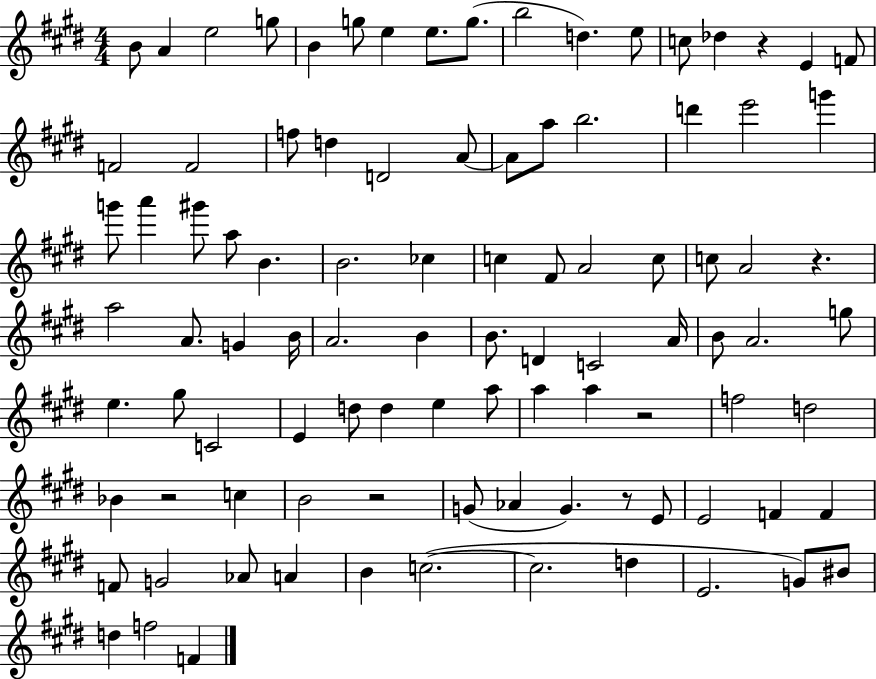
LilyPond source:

{
  \clef treble
  \numericTimeSignature
  \time 4/4
  \key e \major
  b'8 a'4 e''2 g''8 | b'4 g''8 e''4 e''8. g''8.( | b''2 d''4.) e''8 | c''8 des''4 r4 e'4 f'8 | \break f'2 f'2 | f''8 d''4 d'2 a'8~ | a'8 a''8 b''2. | d'''4 e'''2 g'''4 | \break g'''8 a'''4 gis'''8 a''8 b'4. | b'2. ces''4 | c''4 fis'8 a'2 c''8 | c''8 a'2 r4. | \break a''2 a'8. g'4 b'16 | a'2. b'4 | b'8. d'4 c'2 a'16 | b'8 a'2. g''8 | \break e''4. gis''8 c'2 | e'4 d''8 d''4 e''4 a''8 | a''4 a''4 r2 | f''2 d''2 | \break bes'4 r2 c''4 | b'2 r2 | g'8( aes'4 g'4.) r8 e'8 | e'2 f'4 f'4 | \break f'8 g'2 aes'8 a'4 | b'4 c''2.~( | c''2. d''4 | e'2. g'8) bis'8 | \break d''4 f''2 f'4 | \bar "|."
}